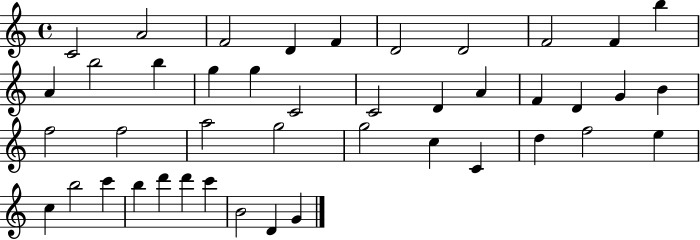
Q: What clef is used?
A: treble